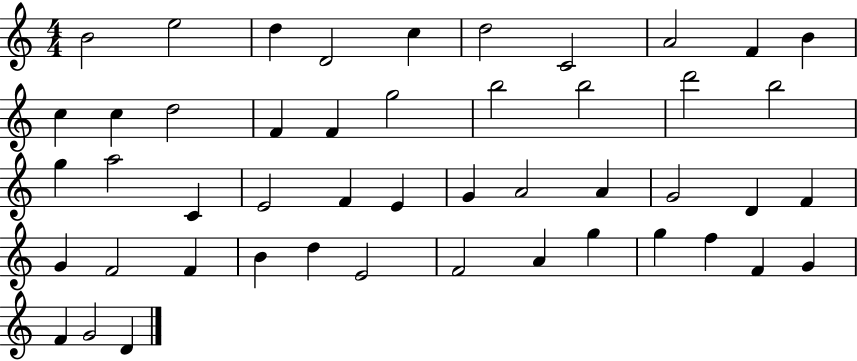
X:1
T:
M:4/4
L:1/8
K:C
B4 e4 | d2 D4 c2 | d4 C4 | A4 F2 B2 |
c2 c2 d4 | F2 F2 g4 | b4 b4 | d'4 b4 |
g2 a4 C2 | E4 F2 E2 | G2 A4 A2 | G4 D2 F2 |
G2 F4 F2 | B2 d2 E4 | F4 A2 g2 | g2 f2 F2 G2 |
F2 G4 D2 |]